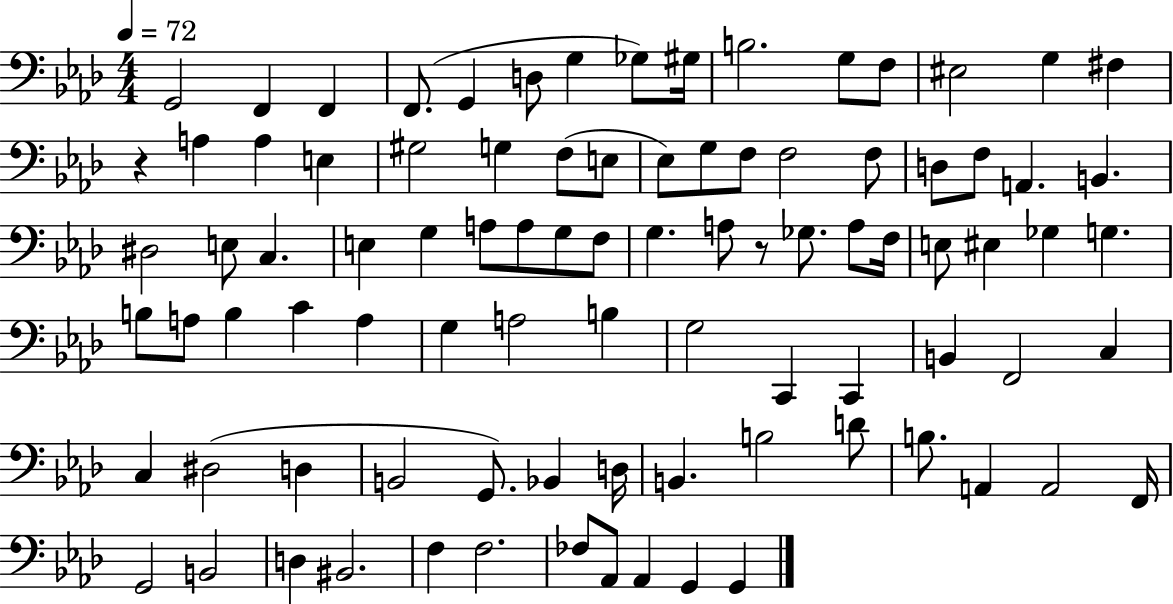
{
  \clef bass
  \numericTimeSignature
  \time 4/4
  \key aes \major
  \tempo 4 = 72
  g,2 f,4 f,4 | f,8.( g,4 d8 g4 ges8) gis16 | b2. g8 f8 | eis2 g4 fis4 | \break r4 a4 a4 e4 | gis2 g4 f8( e8 | ees8) g8 f8 f2 f8 | d8 f8 a,4. b,4. | \break dis2 e8 c4. | e4 g4 a8 a8 g8 f8 | g4. a8 r8 ges8. a8 f16 | e8 eis4 ges4 g4. | \break b8 a8 b4 c'4 a4 | g4 a2 b4 | g2 c,4 c,4 | b,4 f,2 c4 | \break c4 dis2( d4 | b,2 g,8.) bes,4 d16 | b,4. b2 d'8 | b8. a,4 a,2 f,16 | \break g,2 b,2 | d4 bis,2. | f4 f2. | fes8 aes,8 aes,4 g,4 g,4 | \break \bar "|."
}